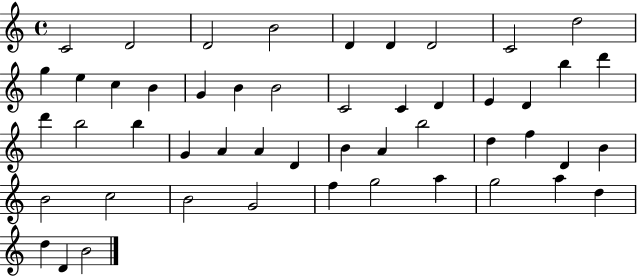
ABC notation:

X:1
T:
M:C
L:1/8
K:C
C4 D4 | D4 B4 | D2 D2 D4 | C4 d4 |
g2 e2 c2 B2 | G2 B2 B4 | C4 C2 D2 | E2 D2 b2 d'2 |
d'2 b4 b2 | G2 A2 A2 D2 | B2 A2 b4 | d2 f2 D2 B2 |
B4 c4 | B4 G4 | f2 g4 a2 | g4 a2 d2 |
d2 D2 B4 |]